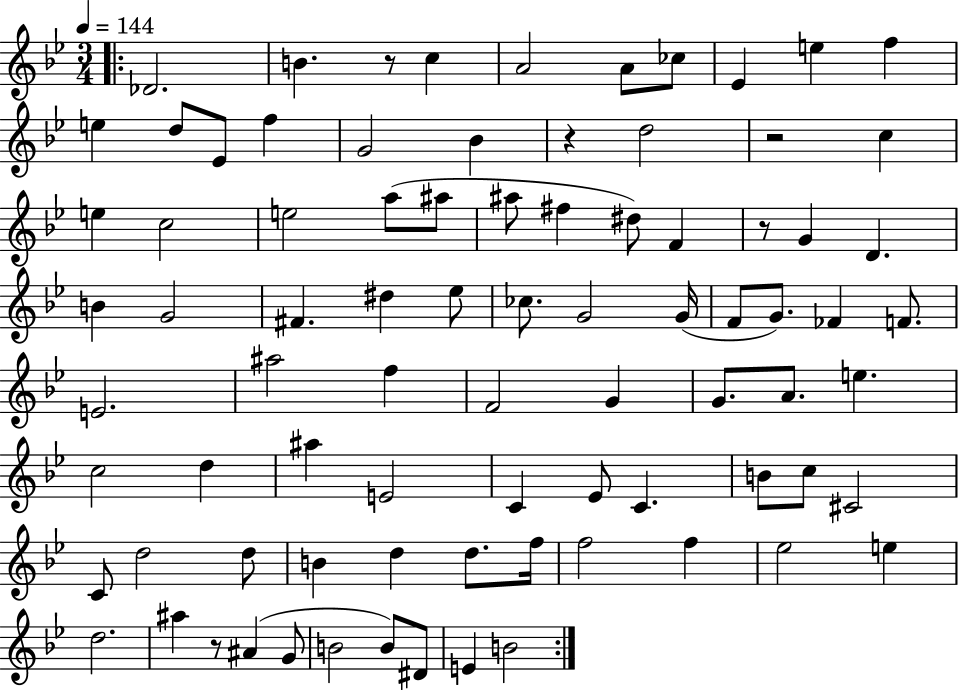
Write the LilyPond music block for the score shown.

{
  \clef treble
  \numericTimeSignature
  \time 3/4
  \key bes \major
  \tempo 4 = 144
  \repeat volta 2 { \bar ".|:" des'2. | b'4. r8 c''4 | a'2 a'8 ces''8 | ees'4 e''4 f''4 | \break e''4 d''8 ees'8 f''4 | g'2 bes'4 | r4 d''2 | r2 c''4 | \break e''4 c''2 | e''2 a''8( ais''8 | ais''8 fis''4 dis''8) f'4 | r8 g'4 d'4. | \break b'4 g'2 | fis'4. dis''4 ees''8 | ces''8. g'2 g'16( | f'8 g'8.) fes'4 f'8. | \break e'2. | ais''2 f''4 | f'2 g'4 | g'8. a'8. e''4. | \break c''2 d''4 | ais''4 e'2 | c'4 ees'8 c'4. | b'8 c''8 cis'2 | \break c'8 d''2 d''8 | b'4 d''4 d''8. f''16 | f''2 f''4 | ees''2 e''4 | \break d''2. | ais''4 r8 ais'4( g'8 | b'2 b'8) dis'8 | e'4 b'2 | \break }
}